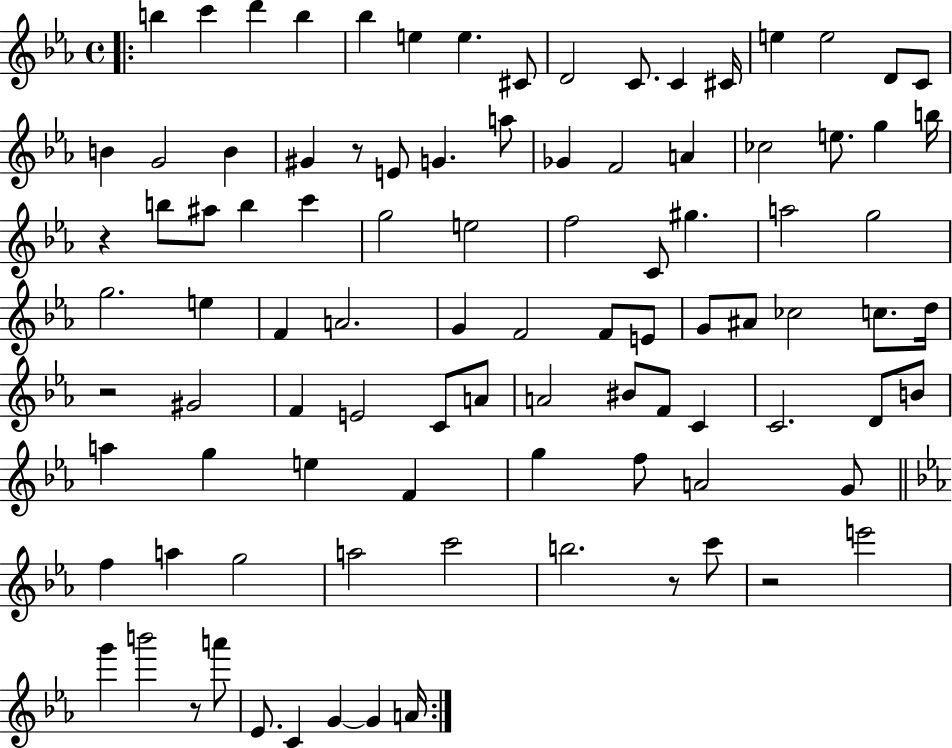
X:1
T:
M:C
L:1/8
K:Eb
|: =b2 c'2 d'2 =b2 | b2 =e2 =e3 ^C | D4 C3/2 C2 ^C/2 | =e2 =e4 D C |
=B2 G4 =B2 | ^G2 z =E =G3 =a | _G2 F4 =A2 | _c4 =e3/2 g2 =b/2 |
z2 =b ^a =b2 c'2 | g4 =e4 | f4 C ^g3 | =a4 g4 |
g6 =e2 | F2 =A6 | G2 F4 F =E | G ^A _c4 =c3/2 d/2 |
z4 ^G4 | F2 =E4 C =A | =A4 ^B F C2 | C6 D =B |
=a2 g2 =e2 F2 | g2 f =A4 G ||
K:Cm
f2 =a2 g4 | =a4 c'4 | =b6 z c' | z4 =e'4 |
g'2 =b'4 z =a' | E3/2 C2 G2- G2 =A/2 :|